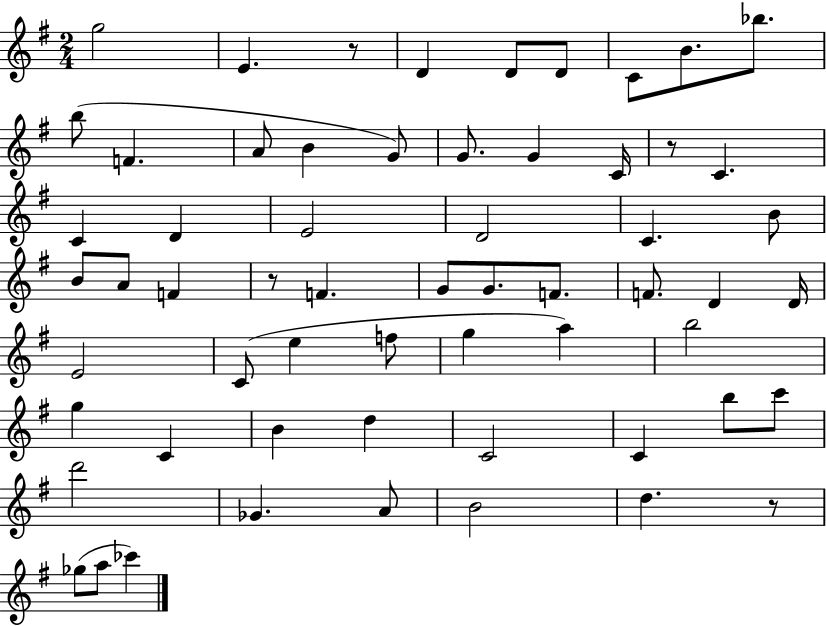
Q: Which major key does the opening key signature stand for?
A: G major